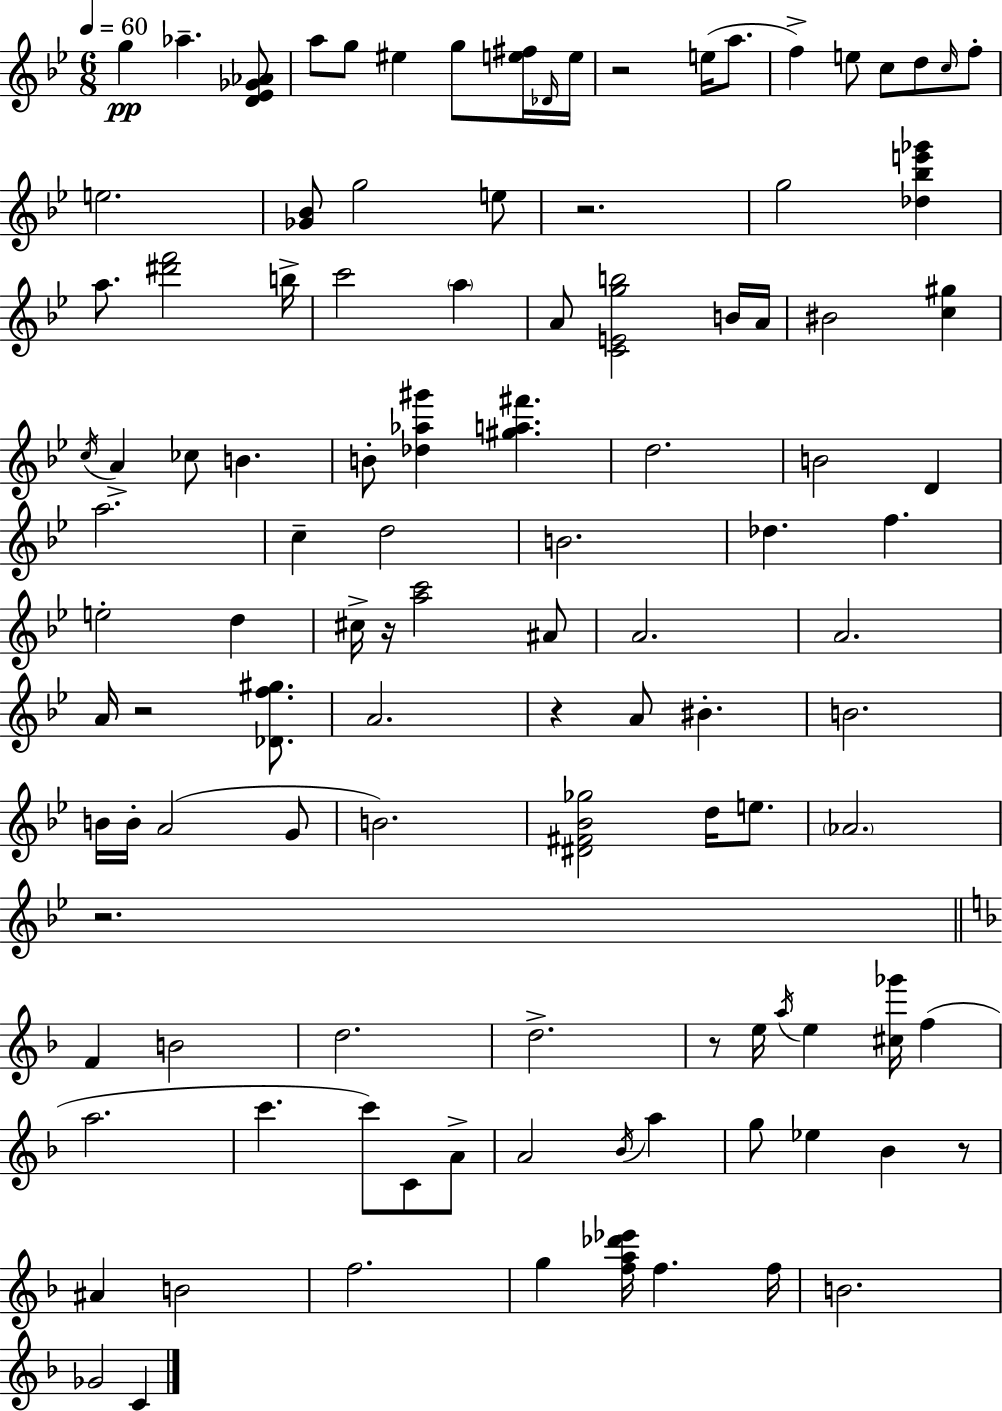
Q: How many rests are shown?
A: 8